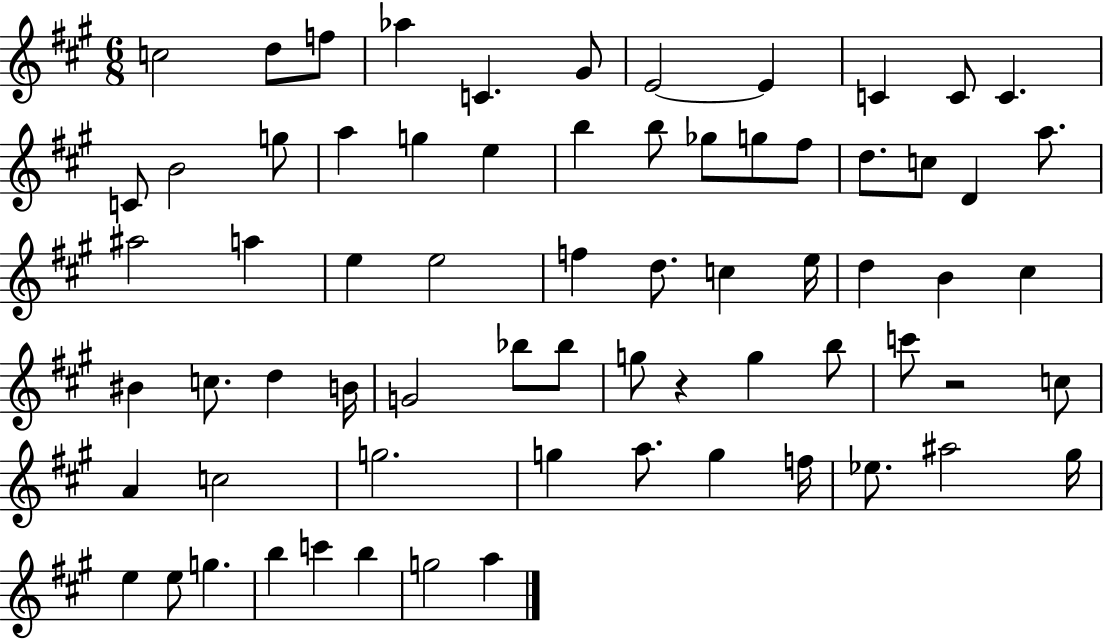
X:1
T:
M:6/8
L:1/8
K:A
=c4 d =f | _a2 =C3 G | E4- E2 | =C2 =C =C3 |
=C B4 =g | a2 =g2 e2 | b2 b _g =g f | d3/2 =c D2 a3/2 |
^a4 =a2 | e2 e4 | =f2 d3/2 =c2 e/2 | d2 B2 c2 |
^B2 =c3/2 d2 =B/2 | =G4 _b _b | =g z2 =g2 b | =c' z4 =c |
A2 =c4 | =g6 | =g2 a3/2 =g2 =f/2 | _e3/2 ^a4 g/2 |
e2 e =g3 | b2 =c'2 b2 | =g4 a2 |]